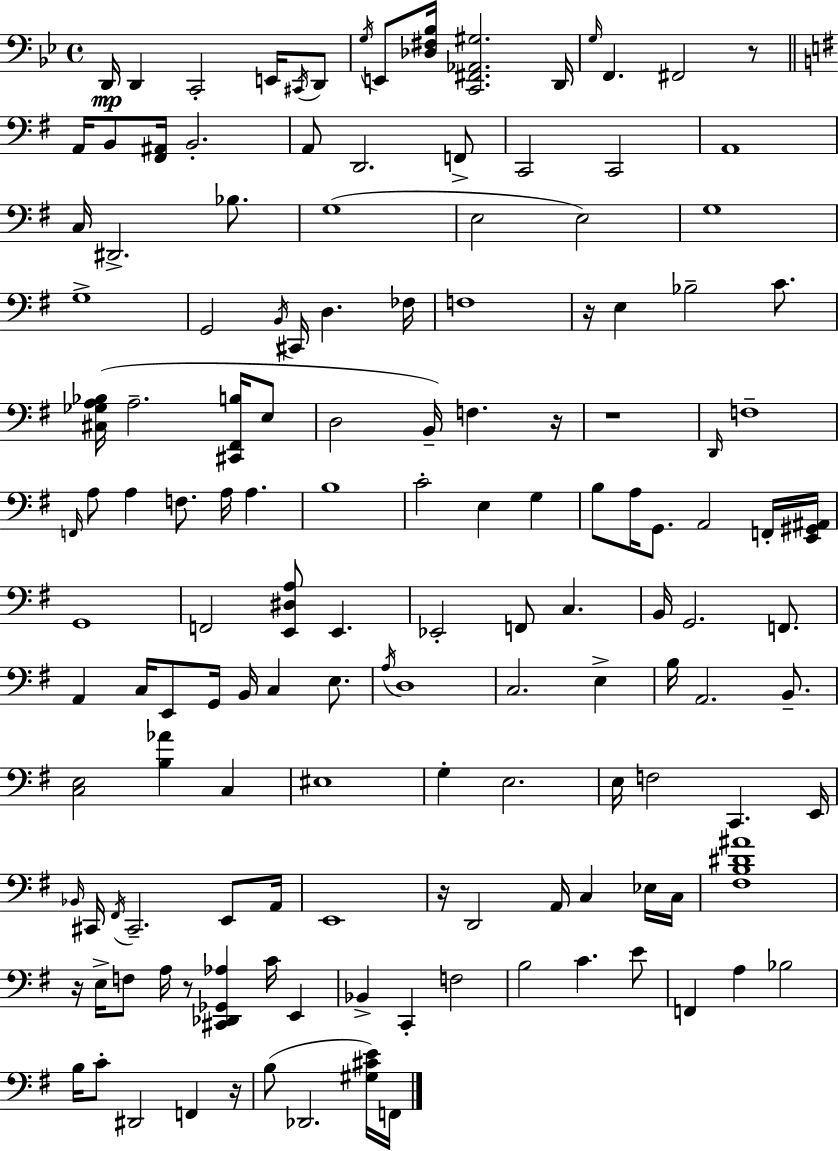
D2/s D2/q C2/h E2/s {C#2/s} D2/e {G3/s} E2/e [Db3,F#3,Bb3]/s [C2,F#2,Ab2,G#3]/h. D2/s {G3/s} F2/q. F#2/h R/e A2/s B2/e [F#2,A#2]/s B2/h. A2/e D2/h. F2/e C2/h C2/h A2/w C3/s D#2/h. Bb3/e. G3/w E3/h E3/h G3/w G3/w G2/h {B2/s} C#2/s D3/q. Fb3/s F3/w R/s E3/q Bb3/h C4/e. [C#3,Gb3,A3,Bb3]/s A3/h. [C#2,F#2,B3]/s E3/e D3/h B2/s F3/q. R/s R/w {D2/s} F3/w {F2/s} A3/e A3/q F3/e. A3/s A3/q. B3/w C4/h E3/q G3/q B3/e A3/s G2/e. A2/h F2/s [E2,G#2,A#2]/s G2/w F2/h [E2,D#3,A3]/e E2/q. Eb2/h F2/e C3/q. B2/s G2/h. F2/e. A2/q C3/s E2/e G2/s B2/s C3/q E3/e. {A3/s} D3/w C3/h. E3/q B3/s A2/h. B2/e. [C3,E3]/h [B3,Ab4]/q C3/q E#3/w G3/q E3/h. E3/s F3/h C2/q. E2/s {Bb2/s} C#2/s {F#2/s} C#2/h. E2/e A2/s E2/w R/s D2/h A2/s C3/q Eb3/s C3/s [F#3,B3,D#4,A#4]/w R/s E3/s F3/e A3/s R/e [C#2,Db2,Gb2,Ab3]/q C4/s E2/q Bb2/q C2/q F3/h B3/h C4/q. E4/e F2/q A3/q Bb3/h B3/s C4/e D#2/h F2/q R/s B3/e Db2/h. [G#3,C#4,E4]/s F2/s